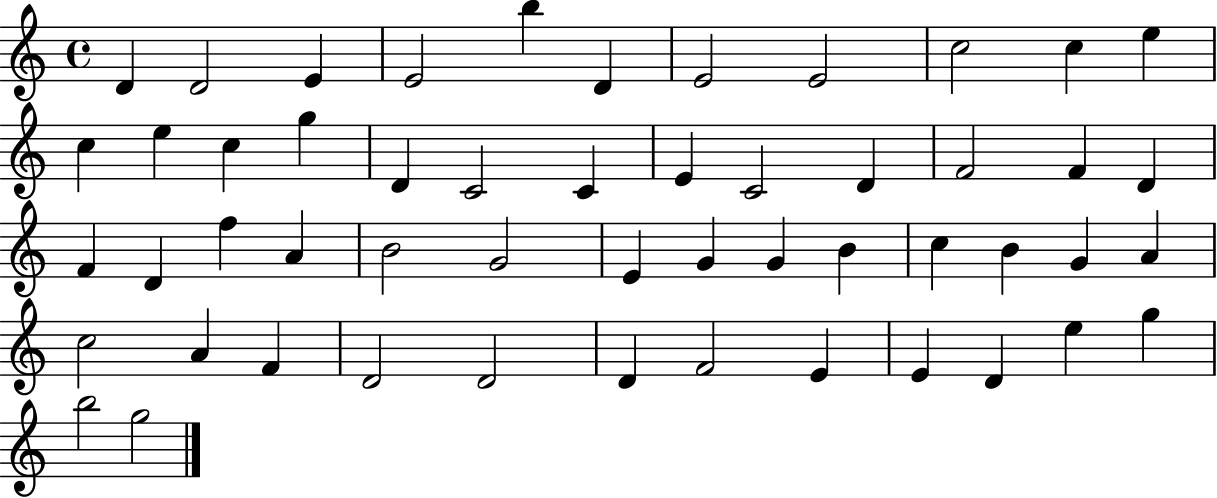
X:1
T:
M:C
L:1/8
K:C
D2 D4 E2 | E4 b2 D2 | E4 E4 | c4 c2 e2 |
c2 e2 c2 g2 | D2 C4 C2 | E2 C4 D2 | F4 F2 D2 |
F2 D2 f2 A2 | B4 G4 | E2 G2 G2 B2 | c2 B2 G2 A2 |
c4 A2 F2 | D4 D4 | D2 F4 E2 | E2 D2 e2 g2 |
b4 g4 |]